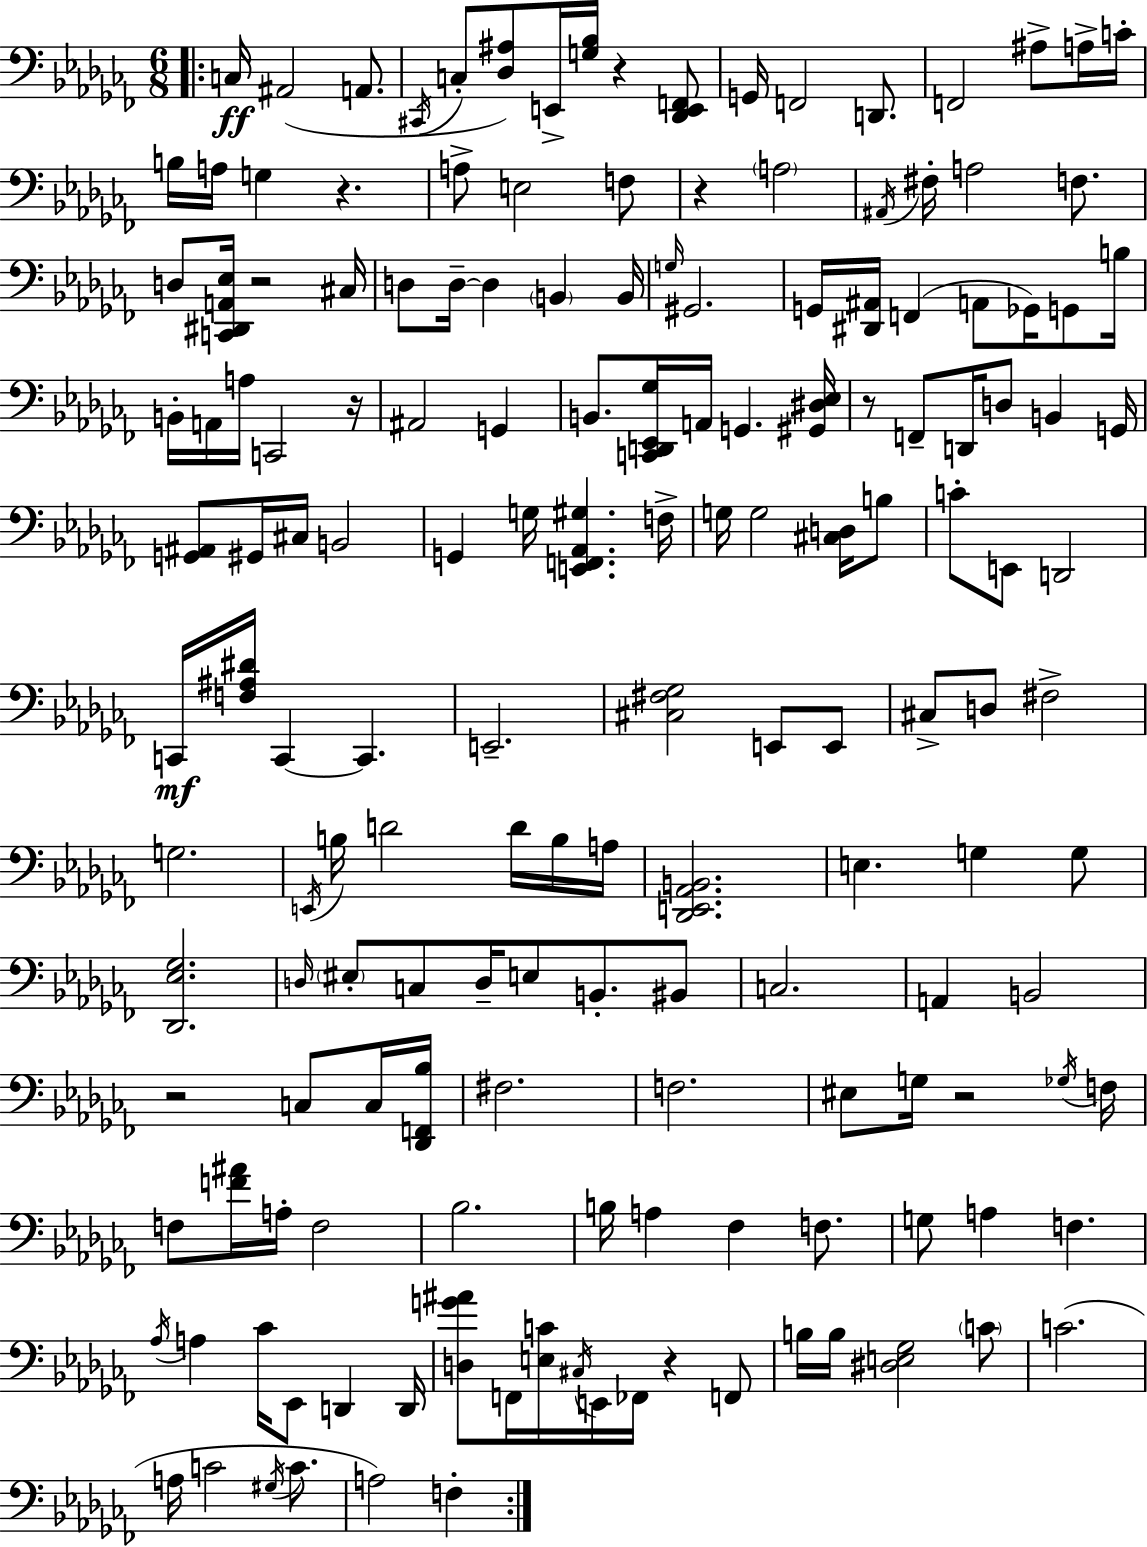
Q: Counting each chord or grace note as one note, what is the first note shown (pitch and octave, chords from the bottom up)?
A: C3